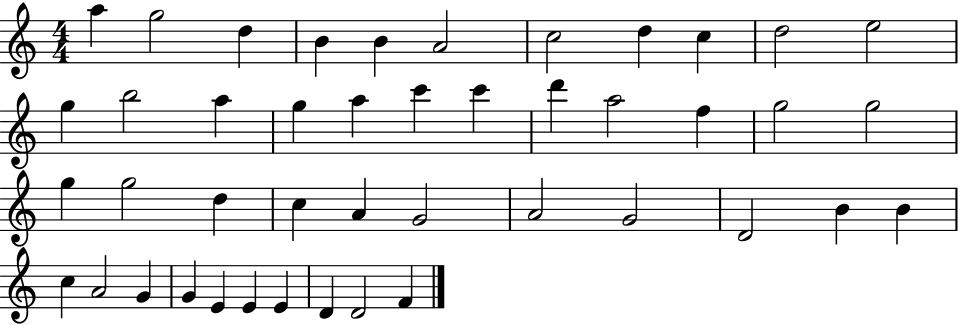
{
  \clef treble
  \numericTimeSignature
  \time 4/4
  \key c \major
  a''4 g''2 d''4 | b'4 b'4 a'2 | c''2 d''4 c''4 | d''2 e''2 | \break g''4 b''2 a''4 | g''4 a''4 c'''4 c'''4 | d'''4 a''2 f''4 | g''2 g''2 | \break g''4 g''2 d''4 | c''4 a'4 g'2 | a'2 g'2 | d'2 b'4 b'4 | \break c''4 a'2 g'4 | g'4 e'4 e'4 e'4 | d'4 d'2 f'4 | \bar "|."
}